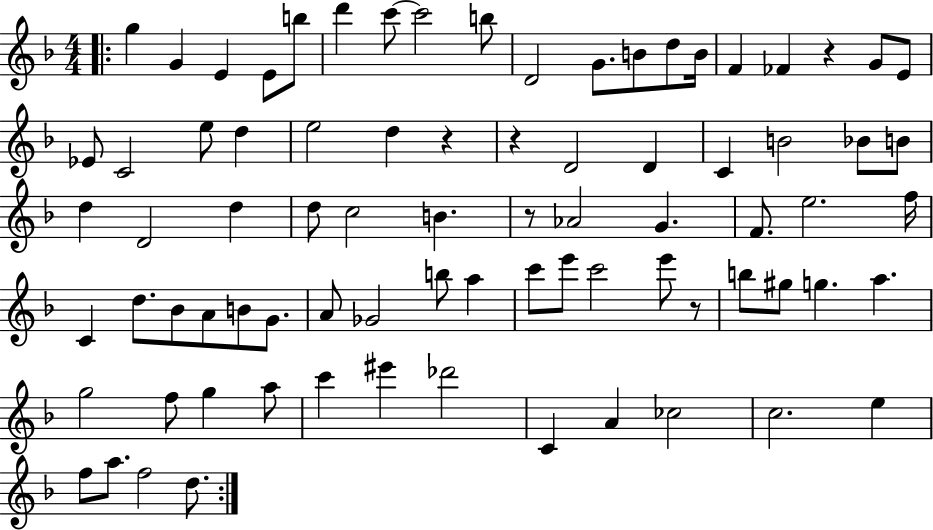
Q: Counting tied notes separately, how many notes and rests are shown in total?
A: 80